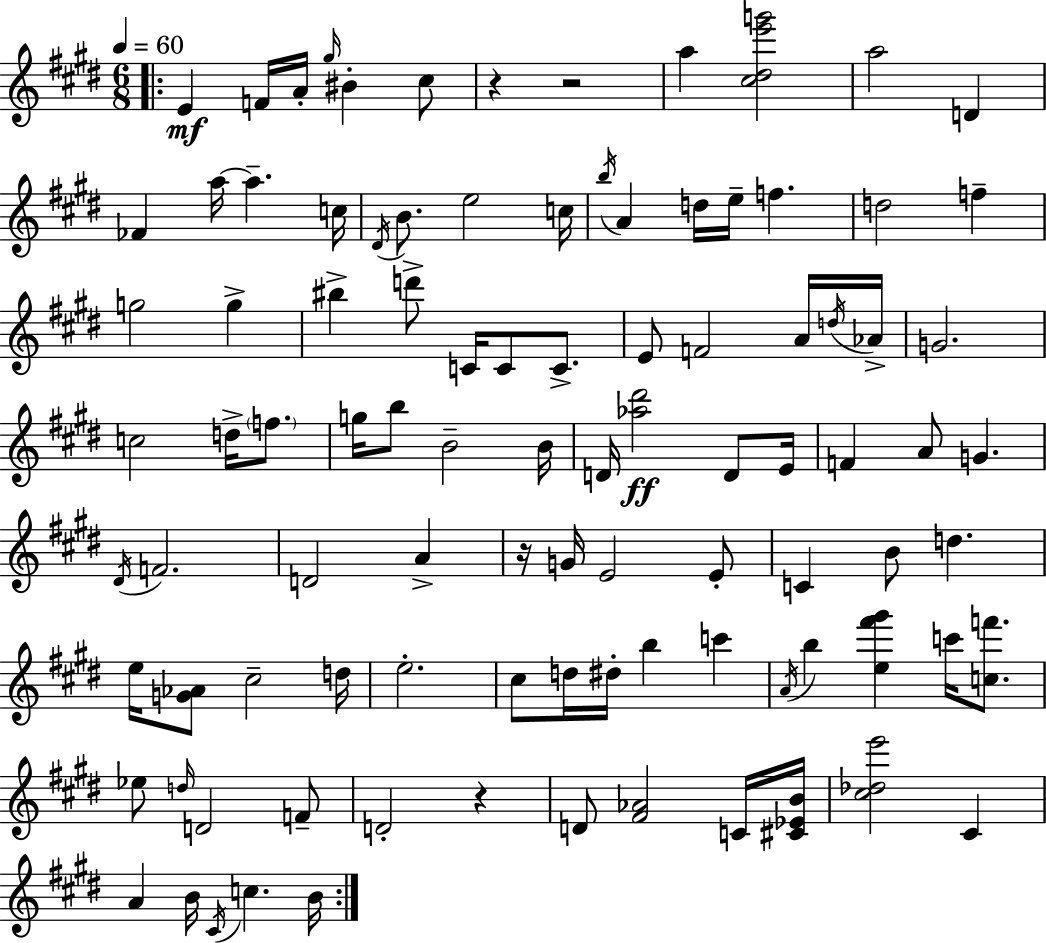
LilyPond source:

{
  \clef treble
  \numericTimeSignature
  \time 6/8
  \key e \major
  \tempo 4 = 60
  \repeat volta 2 { \bar ".|:" e'4\mf f'16 a'16-. \grace { gis''16 } bis'4-. cis''8 | r4 r2 | a''4 <cis'' dis'' e''' g'''>2 | a''2 d'4 | \break fes'4 a''16~ a''4.-- c''16 | \acciaccatura { dis'16 } b'8. e''2 c''16 | \acciaccatura { b''16 } a'4 d''16 e''16-- f''4. | d''2 f''4-- | \break g''2 g''4-> | bis''4-> d'''8-> c'16 c'8 c'8.-> | e'8 f'2 a'16 \acciaccatura { d''16 } aes'16-> | g'2. | \break c''2 d''16-> \parenthesize f''8. | g''16 b''8 b'2-- b'16 | d'16 <aes'' dis'''>2\ff d'8 e'16 | f'4 a'8 g'4. | \break \acciaccatura { dis'16 } f'2. | d'2 a'4-> | r16 g'16 e'2 e'8-. | c'4 b'8 d''4. | \break e''16 <g' aes'>8 cis''2-- d''16 | e''2.-. | cis''8 d''16 dis''16-. b''4 c'''4 | \acciaccatura { a'16 } b''4 <e'' fis''' gis'''>4 c'''16 <c'' f'''>8. | \break ees''8 \grace { d''16 } d'2 f'8-- | d'2-. r4 | d'8 <fis' aes'>2 c'16 <cis' ees' b'>16 | <cis'' des'' e'''>2 cis'4 | \break a'4 b'16 \acciaccatura { cis'16 } c''4. b'16 | }
}